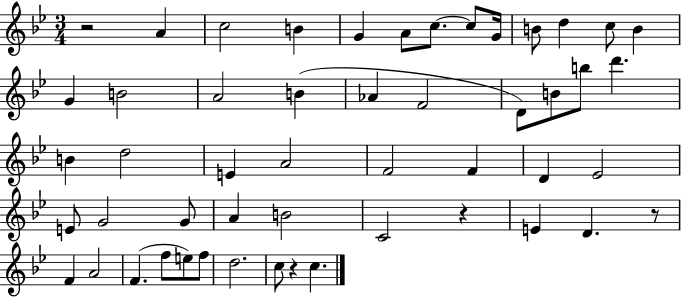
R/h A4/q C5/h B4/q G4/q A4/e C5/e. C5/e G4/s B4/e D5/q C5/e B4/q G4/q B4/h A4/h B4/q Ab4/q F4/h D4/e B4/e B5/e D6/q. B4/q D5/h E4/q A4/h F4/h F4/q D4/q Eb4/h E4/e G4/h G4/e A4/q B4/h C4/h R/q E4/q D4/q. R/e F4/q A4/h F4/q. F5/e E5/e F5/e D5/h. C5/e R/q C5/q.